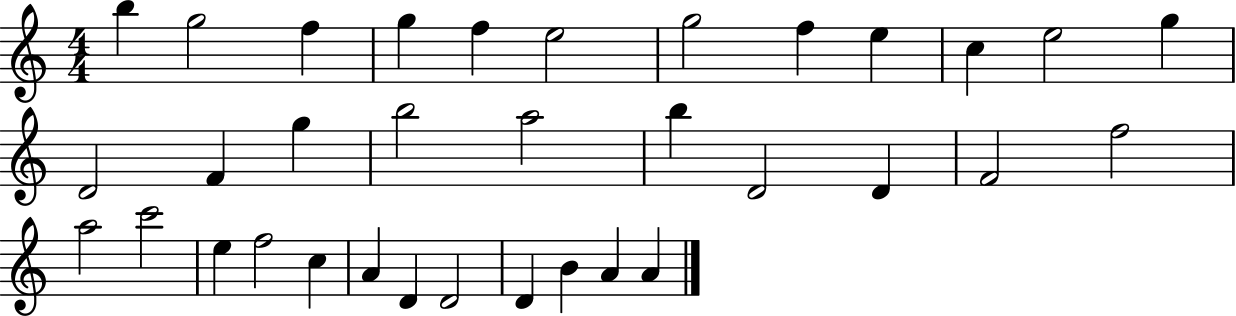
B5/q G5/h F5/q G5/q F5/q E5/h G5/h F5/q E5/q C5/q E5/h G5/q D4/h F4/q G5/q B5/h A5/h B5/q D4/h D4/q F4/h F5/h A5/h C6/h E5/q F5/h C5/q A4/q D4/q D4/h D4/q B4/q A4/q A4/q